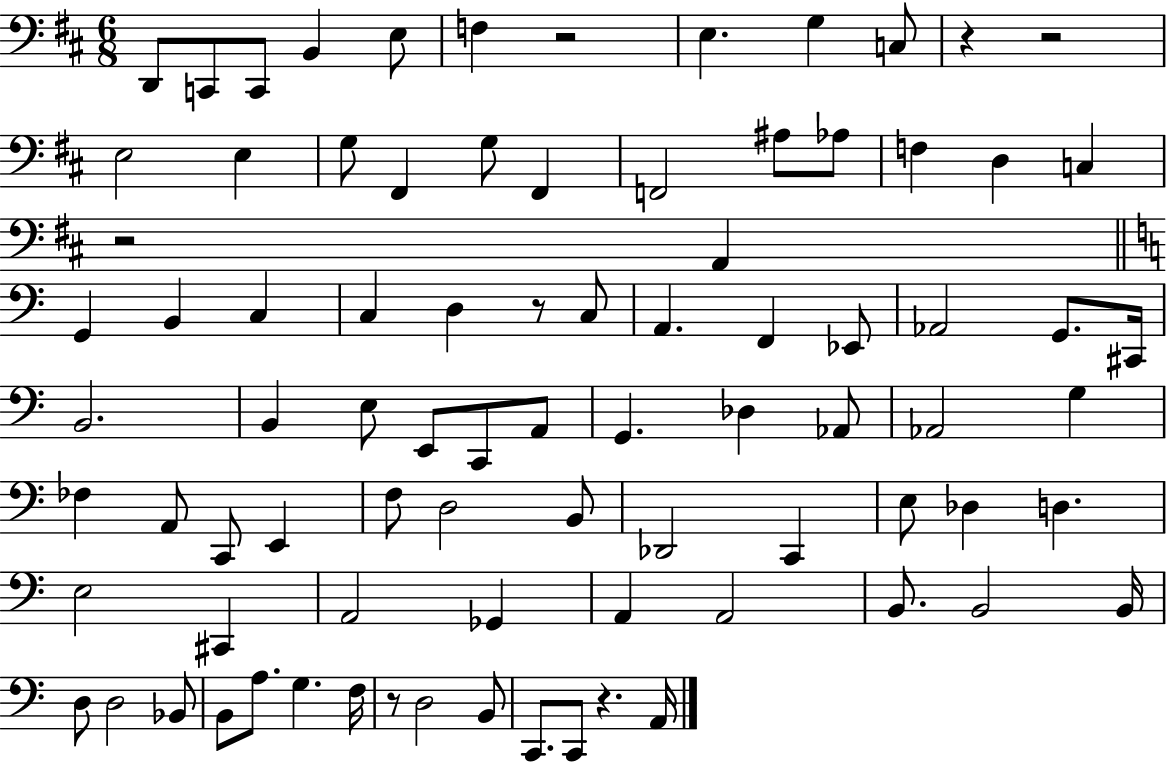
X:1
T:
M:6/8
L:1/8
K:D clef=bass
D,, =C,, =C,, B,,2 E, | =F,2 z4 | E,3 G,2 =C, | z2 z4 |
E,4 E,2 | G, F,,2 G, F,,2 | =F,,4 ^A, _A, | =F,2 D,2 =C,2 |
z4 A,,2 ||
K:Am clef=bass
G,,2 B,,2 C,2 | C,2 D,2 z C, | A,,3 F,,2 _E,, | _A,,4 G,,3/2 ^C,,/2 |
B,,6 | B,,2 E, E,, C,, A,, | G,,3 _D,2 _A,, | _A,,4 G,2 |
_F,2 A,, C,, E,,2 | F, D,4 B,, | _D,,4 C,,2 | E, _D,2 =D,3 |
E,4 ^C,,2 | A,,4 _G,,2 | A,,2 A,,4 | B,,3/2 B,,4 B,,/2 |
D, D,4 _B,, | B,, A,3/2 G,3 F,/2 | z D,4 B,, | C,,3/2 C,, z3 A,,/2 |]